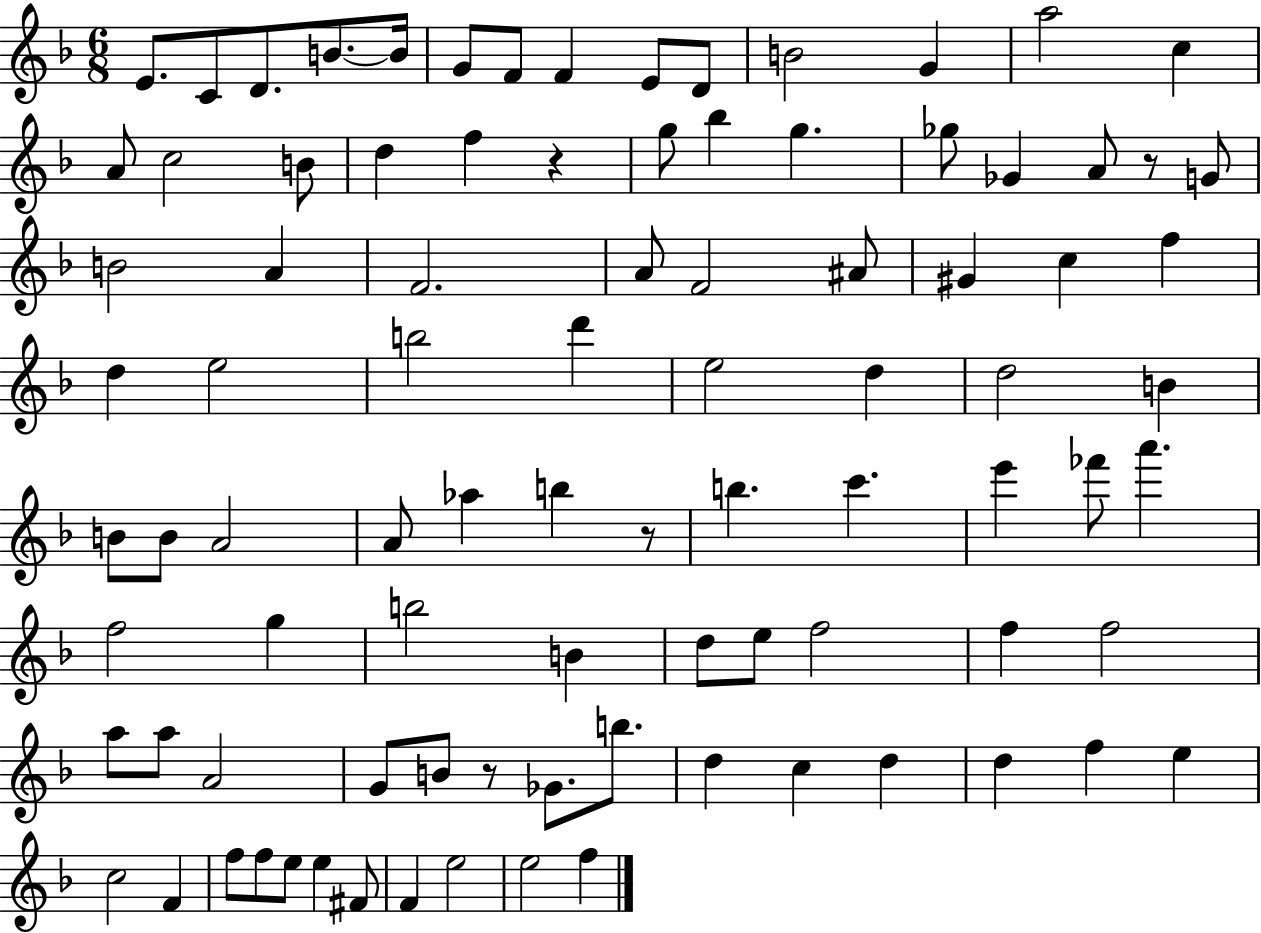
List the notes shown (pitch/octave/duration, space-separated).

E4/e. C4/e D4/e. B4/e. B4/s G4/e F4/e F4/q E4/e D4/e B4/h G4/q A5/h C5/q A4/e C5/h B4/e D5/q F5/q R/q G5/e Bb5/q G5/q. Gb5/e Gb4/q A4/e R/e G4/e B4/h A4/q F4/h. A4/e F4/h A#4/e G#4/q C5/q F5/q D5/q E5/h B5/h D6/q E5/h D5/q D5/h B4/q B4/e B4/e A4/h A4/e Ab5/q B5/q R/e B5/q. C6/q. E6/q Fb6/e A6/q. F5/h G5/q B5/h B4/q D5/e E5/e F5/h F5/q F5/h A5/e A5/e A4/h G4/e B4/e R/e Gb4/e. B5/e. D5/q C5/q D5/q D5/q F5/q E5/q C5/h F4/q F5/e F5/e E5/e E5/q F#4/e F4/q E5/h E5/h F5/q